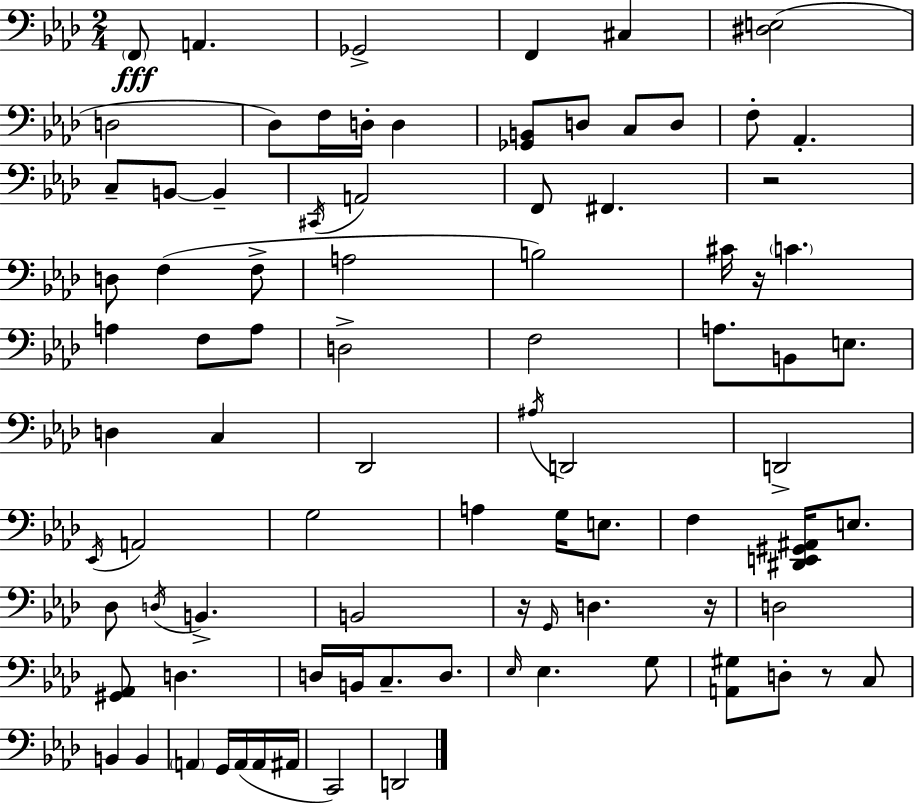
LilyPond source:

{
  \clef bass
  \numericTimeSignature
  \time 2/4
  \key f \minor
  \parenthesize f,8\fff a,4. | ges,2-> | f,4 cis4 | <dis e>2( | \break d2 | des8) f16 d16-. d4 | <ges, b,>8 d8 c8 d8 | f8-. aes,4.-. | \break c8-- b,8~ b,4-- | \acciaccatura { cis,16 } a,2 | f,8 fis,4. | r2 | \break d8 f4( f8-> | a2 | b2) | cis'16 r16 \parenthesize c'4. | \break a4 f8 a8 | d2-> | f2 | a8. b,8 e8. | \break d4 c4 | des,2 | \acciaccatura { ais16 } d,2 | d,2-> | \break \acciaccatura { ees,16 } a,2 | g2 | a4 g16 e8. | f4 <dis, e, gis, ais,>16 e8. | \break des8 \acciaccatura { d16 } b,4.-> | b,2 | r16 \grace { g,16 } d4. r16 | d2 | \break <gis, aes,>8 d4. | d16 b,16 c8.-- d8. | \grace { ees16 } ees4. g8 | <a, gis>8 d8-. r8 c8 | \break b,4 b,4 | \parenthesize a,4 g,16 a,16( a,16 ais,16 | c,2) | d,2 | \break \bar "|."
}